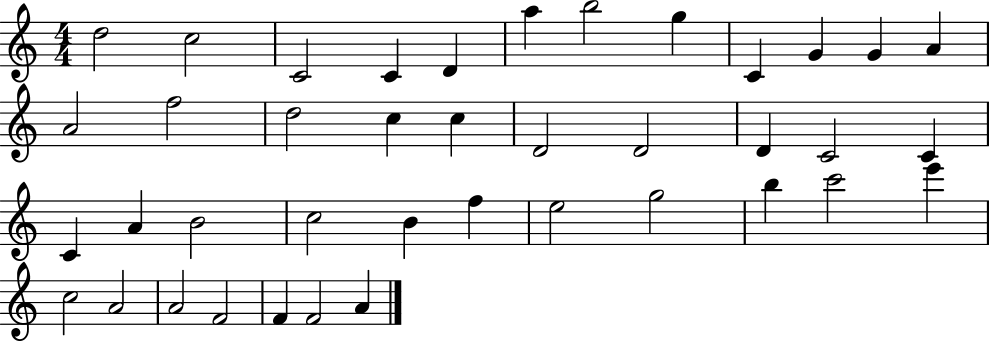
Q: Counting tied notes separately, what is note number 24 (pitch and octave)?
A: A4